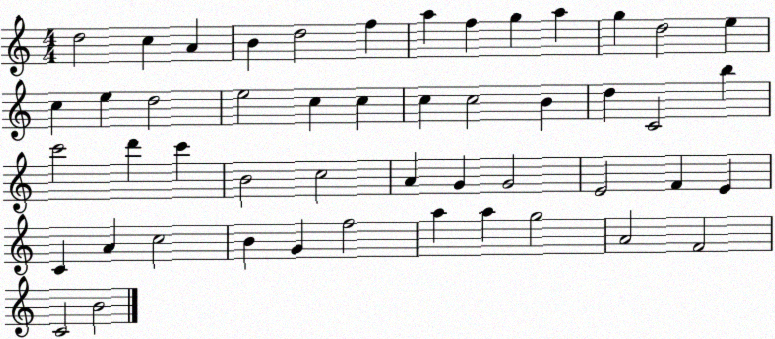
X:1
T:
M:4/4
L:1/8
K:C
d4 c2 A2 | B2 d4 f2 | a2 f2 g2 a2 | g2 d4 e2 |
c2 e2 d4 | e4 c2 c2 | c2 c4 B2 | d2 C4 b2 |
c'4 d'2 c'2 | B4 c4 | A2 G2 G4 | E4 F2 E2 |
C2 A2 c4 | B2 G2 f4 | a2 a2 g4 | A4 F4 |
C4 B4 |]